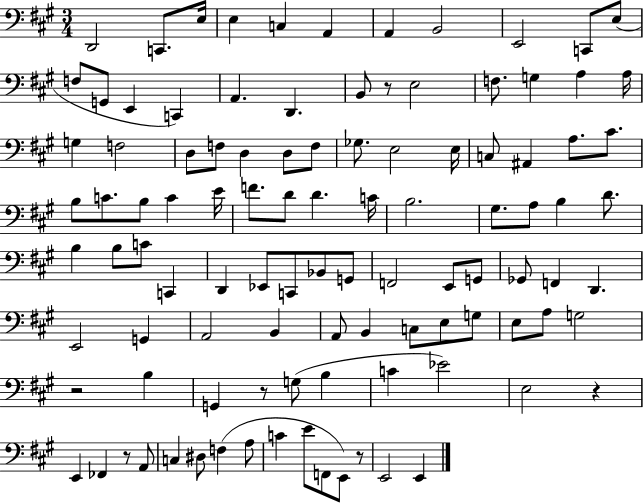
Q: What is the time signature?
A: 3/4